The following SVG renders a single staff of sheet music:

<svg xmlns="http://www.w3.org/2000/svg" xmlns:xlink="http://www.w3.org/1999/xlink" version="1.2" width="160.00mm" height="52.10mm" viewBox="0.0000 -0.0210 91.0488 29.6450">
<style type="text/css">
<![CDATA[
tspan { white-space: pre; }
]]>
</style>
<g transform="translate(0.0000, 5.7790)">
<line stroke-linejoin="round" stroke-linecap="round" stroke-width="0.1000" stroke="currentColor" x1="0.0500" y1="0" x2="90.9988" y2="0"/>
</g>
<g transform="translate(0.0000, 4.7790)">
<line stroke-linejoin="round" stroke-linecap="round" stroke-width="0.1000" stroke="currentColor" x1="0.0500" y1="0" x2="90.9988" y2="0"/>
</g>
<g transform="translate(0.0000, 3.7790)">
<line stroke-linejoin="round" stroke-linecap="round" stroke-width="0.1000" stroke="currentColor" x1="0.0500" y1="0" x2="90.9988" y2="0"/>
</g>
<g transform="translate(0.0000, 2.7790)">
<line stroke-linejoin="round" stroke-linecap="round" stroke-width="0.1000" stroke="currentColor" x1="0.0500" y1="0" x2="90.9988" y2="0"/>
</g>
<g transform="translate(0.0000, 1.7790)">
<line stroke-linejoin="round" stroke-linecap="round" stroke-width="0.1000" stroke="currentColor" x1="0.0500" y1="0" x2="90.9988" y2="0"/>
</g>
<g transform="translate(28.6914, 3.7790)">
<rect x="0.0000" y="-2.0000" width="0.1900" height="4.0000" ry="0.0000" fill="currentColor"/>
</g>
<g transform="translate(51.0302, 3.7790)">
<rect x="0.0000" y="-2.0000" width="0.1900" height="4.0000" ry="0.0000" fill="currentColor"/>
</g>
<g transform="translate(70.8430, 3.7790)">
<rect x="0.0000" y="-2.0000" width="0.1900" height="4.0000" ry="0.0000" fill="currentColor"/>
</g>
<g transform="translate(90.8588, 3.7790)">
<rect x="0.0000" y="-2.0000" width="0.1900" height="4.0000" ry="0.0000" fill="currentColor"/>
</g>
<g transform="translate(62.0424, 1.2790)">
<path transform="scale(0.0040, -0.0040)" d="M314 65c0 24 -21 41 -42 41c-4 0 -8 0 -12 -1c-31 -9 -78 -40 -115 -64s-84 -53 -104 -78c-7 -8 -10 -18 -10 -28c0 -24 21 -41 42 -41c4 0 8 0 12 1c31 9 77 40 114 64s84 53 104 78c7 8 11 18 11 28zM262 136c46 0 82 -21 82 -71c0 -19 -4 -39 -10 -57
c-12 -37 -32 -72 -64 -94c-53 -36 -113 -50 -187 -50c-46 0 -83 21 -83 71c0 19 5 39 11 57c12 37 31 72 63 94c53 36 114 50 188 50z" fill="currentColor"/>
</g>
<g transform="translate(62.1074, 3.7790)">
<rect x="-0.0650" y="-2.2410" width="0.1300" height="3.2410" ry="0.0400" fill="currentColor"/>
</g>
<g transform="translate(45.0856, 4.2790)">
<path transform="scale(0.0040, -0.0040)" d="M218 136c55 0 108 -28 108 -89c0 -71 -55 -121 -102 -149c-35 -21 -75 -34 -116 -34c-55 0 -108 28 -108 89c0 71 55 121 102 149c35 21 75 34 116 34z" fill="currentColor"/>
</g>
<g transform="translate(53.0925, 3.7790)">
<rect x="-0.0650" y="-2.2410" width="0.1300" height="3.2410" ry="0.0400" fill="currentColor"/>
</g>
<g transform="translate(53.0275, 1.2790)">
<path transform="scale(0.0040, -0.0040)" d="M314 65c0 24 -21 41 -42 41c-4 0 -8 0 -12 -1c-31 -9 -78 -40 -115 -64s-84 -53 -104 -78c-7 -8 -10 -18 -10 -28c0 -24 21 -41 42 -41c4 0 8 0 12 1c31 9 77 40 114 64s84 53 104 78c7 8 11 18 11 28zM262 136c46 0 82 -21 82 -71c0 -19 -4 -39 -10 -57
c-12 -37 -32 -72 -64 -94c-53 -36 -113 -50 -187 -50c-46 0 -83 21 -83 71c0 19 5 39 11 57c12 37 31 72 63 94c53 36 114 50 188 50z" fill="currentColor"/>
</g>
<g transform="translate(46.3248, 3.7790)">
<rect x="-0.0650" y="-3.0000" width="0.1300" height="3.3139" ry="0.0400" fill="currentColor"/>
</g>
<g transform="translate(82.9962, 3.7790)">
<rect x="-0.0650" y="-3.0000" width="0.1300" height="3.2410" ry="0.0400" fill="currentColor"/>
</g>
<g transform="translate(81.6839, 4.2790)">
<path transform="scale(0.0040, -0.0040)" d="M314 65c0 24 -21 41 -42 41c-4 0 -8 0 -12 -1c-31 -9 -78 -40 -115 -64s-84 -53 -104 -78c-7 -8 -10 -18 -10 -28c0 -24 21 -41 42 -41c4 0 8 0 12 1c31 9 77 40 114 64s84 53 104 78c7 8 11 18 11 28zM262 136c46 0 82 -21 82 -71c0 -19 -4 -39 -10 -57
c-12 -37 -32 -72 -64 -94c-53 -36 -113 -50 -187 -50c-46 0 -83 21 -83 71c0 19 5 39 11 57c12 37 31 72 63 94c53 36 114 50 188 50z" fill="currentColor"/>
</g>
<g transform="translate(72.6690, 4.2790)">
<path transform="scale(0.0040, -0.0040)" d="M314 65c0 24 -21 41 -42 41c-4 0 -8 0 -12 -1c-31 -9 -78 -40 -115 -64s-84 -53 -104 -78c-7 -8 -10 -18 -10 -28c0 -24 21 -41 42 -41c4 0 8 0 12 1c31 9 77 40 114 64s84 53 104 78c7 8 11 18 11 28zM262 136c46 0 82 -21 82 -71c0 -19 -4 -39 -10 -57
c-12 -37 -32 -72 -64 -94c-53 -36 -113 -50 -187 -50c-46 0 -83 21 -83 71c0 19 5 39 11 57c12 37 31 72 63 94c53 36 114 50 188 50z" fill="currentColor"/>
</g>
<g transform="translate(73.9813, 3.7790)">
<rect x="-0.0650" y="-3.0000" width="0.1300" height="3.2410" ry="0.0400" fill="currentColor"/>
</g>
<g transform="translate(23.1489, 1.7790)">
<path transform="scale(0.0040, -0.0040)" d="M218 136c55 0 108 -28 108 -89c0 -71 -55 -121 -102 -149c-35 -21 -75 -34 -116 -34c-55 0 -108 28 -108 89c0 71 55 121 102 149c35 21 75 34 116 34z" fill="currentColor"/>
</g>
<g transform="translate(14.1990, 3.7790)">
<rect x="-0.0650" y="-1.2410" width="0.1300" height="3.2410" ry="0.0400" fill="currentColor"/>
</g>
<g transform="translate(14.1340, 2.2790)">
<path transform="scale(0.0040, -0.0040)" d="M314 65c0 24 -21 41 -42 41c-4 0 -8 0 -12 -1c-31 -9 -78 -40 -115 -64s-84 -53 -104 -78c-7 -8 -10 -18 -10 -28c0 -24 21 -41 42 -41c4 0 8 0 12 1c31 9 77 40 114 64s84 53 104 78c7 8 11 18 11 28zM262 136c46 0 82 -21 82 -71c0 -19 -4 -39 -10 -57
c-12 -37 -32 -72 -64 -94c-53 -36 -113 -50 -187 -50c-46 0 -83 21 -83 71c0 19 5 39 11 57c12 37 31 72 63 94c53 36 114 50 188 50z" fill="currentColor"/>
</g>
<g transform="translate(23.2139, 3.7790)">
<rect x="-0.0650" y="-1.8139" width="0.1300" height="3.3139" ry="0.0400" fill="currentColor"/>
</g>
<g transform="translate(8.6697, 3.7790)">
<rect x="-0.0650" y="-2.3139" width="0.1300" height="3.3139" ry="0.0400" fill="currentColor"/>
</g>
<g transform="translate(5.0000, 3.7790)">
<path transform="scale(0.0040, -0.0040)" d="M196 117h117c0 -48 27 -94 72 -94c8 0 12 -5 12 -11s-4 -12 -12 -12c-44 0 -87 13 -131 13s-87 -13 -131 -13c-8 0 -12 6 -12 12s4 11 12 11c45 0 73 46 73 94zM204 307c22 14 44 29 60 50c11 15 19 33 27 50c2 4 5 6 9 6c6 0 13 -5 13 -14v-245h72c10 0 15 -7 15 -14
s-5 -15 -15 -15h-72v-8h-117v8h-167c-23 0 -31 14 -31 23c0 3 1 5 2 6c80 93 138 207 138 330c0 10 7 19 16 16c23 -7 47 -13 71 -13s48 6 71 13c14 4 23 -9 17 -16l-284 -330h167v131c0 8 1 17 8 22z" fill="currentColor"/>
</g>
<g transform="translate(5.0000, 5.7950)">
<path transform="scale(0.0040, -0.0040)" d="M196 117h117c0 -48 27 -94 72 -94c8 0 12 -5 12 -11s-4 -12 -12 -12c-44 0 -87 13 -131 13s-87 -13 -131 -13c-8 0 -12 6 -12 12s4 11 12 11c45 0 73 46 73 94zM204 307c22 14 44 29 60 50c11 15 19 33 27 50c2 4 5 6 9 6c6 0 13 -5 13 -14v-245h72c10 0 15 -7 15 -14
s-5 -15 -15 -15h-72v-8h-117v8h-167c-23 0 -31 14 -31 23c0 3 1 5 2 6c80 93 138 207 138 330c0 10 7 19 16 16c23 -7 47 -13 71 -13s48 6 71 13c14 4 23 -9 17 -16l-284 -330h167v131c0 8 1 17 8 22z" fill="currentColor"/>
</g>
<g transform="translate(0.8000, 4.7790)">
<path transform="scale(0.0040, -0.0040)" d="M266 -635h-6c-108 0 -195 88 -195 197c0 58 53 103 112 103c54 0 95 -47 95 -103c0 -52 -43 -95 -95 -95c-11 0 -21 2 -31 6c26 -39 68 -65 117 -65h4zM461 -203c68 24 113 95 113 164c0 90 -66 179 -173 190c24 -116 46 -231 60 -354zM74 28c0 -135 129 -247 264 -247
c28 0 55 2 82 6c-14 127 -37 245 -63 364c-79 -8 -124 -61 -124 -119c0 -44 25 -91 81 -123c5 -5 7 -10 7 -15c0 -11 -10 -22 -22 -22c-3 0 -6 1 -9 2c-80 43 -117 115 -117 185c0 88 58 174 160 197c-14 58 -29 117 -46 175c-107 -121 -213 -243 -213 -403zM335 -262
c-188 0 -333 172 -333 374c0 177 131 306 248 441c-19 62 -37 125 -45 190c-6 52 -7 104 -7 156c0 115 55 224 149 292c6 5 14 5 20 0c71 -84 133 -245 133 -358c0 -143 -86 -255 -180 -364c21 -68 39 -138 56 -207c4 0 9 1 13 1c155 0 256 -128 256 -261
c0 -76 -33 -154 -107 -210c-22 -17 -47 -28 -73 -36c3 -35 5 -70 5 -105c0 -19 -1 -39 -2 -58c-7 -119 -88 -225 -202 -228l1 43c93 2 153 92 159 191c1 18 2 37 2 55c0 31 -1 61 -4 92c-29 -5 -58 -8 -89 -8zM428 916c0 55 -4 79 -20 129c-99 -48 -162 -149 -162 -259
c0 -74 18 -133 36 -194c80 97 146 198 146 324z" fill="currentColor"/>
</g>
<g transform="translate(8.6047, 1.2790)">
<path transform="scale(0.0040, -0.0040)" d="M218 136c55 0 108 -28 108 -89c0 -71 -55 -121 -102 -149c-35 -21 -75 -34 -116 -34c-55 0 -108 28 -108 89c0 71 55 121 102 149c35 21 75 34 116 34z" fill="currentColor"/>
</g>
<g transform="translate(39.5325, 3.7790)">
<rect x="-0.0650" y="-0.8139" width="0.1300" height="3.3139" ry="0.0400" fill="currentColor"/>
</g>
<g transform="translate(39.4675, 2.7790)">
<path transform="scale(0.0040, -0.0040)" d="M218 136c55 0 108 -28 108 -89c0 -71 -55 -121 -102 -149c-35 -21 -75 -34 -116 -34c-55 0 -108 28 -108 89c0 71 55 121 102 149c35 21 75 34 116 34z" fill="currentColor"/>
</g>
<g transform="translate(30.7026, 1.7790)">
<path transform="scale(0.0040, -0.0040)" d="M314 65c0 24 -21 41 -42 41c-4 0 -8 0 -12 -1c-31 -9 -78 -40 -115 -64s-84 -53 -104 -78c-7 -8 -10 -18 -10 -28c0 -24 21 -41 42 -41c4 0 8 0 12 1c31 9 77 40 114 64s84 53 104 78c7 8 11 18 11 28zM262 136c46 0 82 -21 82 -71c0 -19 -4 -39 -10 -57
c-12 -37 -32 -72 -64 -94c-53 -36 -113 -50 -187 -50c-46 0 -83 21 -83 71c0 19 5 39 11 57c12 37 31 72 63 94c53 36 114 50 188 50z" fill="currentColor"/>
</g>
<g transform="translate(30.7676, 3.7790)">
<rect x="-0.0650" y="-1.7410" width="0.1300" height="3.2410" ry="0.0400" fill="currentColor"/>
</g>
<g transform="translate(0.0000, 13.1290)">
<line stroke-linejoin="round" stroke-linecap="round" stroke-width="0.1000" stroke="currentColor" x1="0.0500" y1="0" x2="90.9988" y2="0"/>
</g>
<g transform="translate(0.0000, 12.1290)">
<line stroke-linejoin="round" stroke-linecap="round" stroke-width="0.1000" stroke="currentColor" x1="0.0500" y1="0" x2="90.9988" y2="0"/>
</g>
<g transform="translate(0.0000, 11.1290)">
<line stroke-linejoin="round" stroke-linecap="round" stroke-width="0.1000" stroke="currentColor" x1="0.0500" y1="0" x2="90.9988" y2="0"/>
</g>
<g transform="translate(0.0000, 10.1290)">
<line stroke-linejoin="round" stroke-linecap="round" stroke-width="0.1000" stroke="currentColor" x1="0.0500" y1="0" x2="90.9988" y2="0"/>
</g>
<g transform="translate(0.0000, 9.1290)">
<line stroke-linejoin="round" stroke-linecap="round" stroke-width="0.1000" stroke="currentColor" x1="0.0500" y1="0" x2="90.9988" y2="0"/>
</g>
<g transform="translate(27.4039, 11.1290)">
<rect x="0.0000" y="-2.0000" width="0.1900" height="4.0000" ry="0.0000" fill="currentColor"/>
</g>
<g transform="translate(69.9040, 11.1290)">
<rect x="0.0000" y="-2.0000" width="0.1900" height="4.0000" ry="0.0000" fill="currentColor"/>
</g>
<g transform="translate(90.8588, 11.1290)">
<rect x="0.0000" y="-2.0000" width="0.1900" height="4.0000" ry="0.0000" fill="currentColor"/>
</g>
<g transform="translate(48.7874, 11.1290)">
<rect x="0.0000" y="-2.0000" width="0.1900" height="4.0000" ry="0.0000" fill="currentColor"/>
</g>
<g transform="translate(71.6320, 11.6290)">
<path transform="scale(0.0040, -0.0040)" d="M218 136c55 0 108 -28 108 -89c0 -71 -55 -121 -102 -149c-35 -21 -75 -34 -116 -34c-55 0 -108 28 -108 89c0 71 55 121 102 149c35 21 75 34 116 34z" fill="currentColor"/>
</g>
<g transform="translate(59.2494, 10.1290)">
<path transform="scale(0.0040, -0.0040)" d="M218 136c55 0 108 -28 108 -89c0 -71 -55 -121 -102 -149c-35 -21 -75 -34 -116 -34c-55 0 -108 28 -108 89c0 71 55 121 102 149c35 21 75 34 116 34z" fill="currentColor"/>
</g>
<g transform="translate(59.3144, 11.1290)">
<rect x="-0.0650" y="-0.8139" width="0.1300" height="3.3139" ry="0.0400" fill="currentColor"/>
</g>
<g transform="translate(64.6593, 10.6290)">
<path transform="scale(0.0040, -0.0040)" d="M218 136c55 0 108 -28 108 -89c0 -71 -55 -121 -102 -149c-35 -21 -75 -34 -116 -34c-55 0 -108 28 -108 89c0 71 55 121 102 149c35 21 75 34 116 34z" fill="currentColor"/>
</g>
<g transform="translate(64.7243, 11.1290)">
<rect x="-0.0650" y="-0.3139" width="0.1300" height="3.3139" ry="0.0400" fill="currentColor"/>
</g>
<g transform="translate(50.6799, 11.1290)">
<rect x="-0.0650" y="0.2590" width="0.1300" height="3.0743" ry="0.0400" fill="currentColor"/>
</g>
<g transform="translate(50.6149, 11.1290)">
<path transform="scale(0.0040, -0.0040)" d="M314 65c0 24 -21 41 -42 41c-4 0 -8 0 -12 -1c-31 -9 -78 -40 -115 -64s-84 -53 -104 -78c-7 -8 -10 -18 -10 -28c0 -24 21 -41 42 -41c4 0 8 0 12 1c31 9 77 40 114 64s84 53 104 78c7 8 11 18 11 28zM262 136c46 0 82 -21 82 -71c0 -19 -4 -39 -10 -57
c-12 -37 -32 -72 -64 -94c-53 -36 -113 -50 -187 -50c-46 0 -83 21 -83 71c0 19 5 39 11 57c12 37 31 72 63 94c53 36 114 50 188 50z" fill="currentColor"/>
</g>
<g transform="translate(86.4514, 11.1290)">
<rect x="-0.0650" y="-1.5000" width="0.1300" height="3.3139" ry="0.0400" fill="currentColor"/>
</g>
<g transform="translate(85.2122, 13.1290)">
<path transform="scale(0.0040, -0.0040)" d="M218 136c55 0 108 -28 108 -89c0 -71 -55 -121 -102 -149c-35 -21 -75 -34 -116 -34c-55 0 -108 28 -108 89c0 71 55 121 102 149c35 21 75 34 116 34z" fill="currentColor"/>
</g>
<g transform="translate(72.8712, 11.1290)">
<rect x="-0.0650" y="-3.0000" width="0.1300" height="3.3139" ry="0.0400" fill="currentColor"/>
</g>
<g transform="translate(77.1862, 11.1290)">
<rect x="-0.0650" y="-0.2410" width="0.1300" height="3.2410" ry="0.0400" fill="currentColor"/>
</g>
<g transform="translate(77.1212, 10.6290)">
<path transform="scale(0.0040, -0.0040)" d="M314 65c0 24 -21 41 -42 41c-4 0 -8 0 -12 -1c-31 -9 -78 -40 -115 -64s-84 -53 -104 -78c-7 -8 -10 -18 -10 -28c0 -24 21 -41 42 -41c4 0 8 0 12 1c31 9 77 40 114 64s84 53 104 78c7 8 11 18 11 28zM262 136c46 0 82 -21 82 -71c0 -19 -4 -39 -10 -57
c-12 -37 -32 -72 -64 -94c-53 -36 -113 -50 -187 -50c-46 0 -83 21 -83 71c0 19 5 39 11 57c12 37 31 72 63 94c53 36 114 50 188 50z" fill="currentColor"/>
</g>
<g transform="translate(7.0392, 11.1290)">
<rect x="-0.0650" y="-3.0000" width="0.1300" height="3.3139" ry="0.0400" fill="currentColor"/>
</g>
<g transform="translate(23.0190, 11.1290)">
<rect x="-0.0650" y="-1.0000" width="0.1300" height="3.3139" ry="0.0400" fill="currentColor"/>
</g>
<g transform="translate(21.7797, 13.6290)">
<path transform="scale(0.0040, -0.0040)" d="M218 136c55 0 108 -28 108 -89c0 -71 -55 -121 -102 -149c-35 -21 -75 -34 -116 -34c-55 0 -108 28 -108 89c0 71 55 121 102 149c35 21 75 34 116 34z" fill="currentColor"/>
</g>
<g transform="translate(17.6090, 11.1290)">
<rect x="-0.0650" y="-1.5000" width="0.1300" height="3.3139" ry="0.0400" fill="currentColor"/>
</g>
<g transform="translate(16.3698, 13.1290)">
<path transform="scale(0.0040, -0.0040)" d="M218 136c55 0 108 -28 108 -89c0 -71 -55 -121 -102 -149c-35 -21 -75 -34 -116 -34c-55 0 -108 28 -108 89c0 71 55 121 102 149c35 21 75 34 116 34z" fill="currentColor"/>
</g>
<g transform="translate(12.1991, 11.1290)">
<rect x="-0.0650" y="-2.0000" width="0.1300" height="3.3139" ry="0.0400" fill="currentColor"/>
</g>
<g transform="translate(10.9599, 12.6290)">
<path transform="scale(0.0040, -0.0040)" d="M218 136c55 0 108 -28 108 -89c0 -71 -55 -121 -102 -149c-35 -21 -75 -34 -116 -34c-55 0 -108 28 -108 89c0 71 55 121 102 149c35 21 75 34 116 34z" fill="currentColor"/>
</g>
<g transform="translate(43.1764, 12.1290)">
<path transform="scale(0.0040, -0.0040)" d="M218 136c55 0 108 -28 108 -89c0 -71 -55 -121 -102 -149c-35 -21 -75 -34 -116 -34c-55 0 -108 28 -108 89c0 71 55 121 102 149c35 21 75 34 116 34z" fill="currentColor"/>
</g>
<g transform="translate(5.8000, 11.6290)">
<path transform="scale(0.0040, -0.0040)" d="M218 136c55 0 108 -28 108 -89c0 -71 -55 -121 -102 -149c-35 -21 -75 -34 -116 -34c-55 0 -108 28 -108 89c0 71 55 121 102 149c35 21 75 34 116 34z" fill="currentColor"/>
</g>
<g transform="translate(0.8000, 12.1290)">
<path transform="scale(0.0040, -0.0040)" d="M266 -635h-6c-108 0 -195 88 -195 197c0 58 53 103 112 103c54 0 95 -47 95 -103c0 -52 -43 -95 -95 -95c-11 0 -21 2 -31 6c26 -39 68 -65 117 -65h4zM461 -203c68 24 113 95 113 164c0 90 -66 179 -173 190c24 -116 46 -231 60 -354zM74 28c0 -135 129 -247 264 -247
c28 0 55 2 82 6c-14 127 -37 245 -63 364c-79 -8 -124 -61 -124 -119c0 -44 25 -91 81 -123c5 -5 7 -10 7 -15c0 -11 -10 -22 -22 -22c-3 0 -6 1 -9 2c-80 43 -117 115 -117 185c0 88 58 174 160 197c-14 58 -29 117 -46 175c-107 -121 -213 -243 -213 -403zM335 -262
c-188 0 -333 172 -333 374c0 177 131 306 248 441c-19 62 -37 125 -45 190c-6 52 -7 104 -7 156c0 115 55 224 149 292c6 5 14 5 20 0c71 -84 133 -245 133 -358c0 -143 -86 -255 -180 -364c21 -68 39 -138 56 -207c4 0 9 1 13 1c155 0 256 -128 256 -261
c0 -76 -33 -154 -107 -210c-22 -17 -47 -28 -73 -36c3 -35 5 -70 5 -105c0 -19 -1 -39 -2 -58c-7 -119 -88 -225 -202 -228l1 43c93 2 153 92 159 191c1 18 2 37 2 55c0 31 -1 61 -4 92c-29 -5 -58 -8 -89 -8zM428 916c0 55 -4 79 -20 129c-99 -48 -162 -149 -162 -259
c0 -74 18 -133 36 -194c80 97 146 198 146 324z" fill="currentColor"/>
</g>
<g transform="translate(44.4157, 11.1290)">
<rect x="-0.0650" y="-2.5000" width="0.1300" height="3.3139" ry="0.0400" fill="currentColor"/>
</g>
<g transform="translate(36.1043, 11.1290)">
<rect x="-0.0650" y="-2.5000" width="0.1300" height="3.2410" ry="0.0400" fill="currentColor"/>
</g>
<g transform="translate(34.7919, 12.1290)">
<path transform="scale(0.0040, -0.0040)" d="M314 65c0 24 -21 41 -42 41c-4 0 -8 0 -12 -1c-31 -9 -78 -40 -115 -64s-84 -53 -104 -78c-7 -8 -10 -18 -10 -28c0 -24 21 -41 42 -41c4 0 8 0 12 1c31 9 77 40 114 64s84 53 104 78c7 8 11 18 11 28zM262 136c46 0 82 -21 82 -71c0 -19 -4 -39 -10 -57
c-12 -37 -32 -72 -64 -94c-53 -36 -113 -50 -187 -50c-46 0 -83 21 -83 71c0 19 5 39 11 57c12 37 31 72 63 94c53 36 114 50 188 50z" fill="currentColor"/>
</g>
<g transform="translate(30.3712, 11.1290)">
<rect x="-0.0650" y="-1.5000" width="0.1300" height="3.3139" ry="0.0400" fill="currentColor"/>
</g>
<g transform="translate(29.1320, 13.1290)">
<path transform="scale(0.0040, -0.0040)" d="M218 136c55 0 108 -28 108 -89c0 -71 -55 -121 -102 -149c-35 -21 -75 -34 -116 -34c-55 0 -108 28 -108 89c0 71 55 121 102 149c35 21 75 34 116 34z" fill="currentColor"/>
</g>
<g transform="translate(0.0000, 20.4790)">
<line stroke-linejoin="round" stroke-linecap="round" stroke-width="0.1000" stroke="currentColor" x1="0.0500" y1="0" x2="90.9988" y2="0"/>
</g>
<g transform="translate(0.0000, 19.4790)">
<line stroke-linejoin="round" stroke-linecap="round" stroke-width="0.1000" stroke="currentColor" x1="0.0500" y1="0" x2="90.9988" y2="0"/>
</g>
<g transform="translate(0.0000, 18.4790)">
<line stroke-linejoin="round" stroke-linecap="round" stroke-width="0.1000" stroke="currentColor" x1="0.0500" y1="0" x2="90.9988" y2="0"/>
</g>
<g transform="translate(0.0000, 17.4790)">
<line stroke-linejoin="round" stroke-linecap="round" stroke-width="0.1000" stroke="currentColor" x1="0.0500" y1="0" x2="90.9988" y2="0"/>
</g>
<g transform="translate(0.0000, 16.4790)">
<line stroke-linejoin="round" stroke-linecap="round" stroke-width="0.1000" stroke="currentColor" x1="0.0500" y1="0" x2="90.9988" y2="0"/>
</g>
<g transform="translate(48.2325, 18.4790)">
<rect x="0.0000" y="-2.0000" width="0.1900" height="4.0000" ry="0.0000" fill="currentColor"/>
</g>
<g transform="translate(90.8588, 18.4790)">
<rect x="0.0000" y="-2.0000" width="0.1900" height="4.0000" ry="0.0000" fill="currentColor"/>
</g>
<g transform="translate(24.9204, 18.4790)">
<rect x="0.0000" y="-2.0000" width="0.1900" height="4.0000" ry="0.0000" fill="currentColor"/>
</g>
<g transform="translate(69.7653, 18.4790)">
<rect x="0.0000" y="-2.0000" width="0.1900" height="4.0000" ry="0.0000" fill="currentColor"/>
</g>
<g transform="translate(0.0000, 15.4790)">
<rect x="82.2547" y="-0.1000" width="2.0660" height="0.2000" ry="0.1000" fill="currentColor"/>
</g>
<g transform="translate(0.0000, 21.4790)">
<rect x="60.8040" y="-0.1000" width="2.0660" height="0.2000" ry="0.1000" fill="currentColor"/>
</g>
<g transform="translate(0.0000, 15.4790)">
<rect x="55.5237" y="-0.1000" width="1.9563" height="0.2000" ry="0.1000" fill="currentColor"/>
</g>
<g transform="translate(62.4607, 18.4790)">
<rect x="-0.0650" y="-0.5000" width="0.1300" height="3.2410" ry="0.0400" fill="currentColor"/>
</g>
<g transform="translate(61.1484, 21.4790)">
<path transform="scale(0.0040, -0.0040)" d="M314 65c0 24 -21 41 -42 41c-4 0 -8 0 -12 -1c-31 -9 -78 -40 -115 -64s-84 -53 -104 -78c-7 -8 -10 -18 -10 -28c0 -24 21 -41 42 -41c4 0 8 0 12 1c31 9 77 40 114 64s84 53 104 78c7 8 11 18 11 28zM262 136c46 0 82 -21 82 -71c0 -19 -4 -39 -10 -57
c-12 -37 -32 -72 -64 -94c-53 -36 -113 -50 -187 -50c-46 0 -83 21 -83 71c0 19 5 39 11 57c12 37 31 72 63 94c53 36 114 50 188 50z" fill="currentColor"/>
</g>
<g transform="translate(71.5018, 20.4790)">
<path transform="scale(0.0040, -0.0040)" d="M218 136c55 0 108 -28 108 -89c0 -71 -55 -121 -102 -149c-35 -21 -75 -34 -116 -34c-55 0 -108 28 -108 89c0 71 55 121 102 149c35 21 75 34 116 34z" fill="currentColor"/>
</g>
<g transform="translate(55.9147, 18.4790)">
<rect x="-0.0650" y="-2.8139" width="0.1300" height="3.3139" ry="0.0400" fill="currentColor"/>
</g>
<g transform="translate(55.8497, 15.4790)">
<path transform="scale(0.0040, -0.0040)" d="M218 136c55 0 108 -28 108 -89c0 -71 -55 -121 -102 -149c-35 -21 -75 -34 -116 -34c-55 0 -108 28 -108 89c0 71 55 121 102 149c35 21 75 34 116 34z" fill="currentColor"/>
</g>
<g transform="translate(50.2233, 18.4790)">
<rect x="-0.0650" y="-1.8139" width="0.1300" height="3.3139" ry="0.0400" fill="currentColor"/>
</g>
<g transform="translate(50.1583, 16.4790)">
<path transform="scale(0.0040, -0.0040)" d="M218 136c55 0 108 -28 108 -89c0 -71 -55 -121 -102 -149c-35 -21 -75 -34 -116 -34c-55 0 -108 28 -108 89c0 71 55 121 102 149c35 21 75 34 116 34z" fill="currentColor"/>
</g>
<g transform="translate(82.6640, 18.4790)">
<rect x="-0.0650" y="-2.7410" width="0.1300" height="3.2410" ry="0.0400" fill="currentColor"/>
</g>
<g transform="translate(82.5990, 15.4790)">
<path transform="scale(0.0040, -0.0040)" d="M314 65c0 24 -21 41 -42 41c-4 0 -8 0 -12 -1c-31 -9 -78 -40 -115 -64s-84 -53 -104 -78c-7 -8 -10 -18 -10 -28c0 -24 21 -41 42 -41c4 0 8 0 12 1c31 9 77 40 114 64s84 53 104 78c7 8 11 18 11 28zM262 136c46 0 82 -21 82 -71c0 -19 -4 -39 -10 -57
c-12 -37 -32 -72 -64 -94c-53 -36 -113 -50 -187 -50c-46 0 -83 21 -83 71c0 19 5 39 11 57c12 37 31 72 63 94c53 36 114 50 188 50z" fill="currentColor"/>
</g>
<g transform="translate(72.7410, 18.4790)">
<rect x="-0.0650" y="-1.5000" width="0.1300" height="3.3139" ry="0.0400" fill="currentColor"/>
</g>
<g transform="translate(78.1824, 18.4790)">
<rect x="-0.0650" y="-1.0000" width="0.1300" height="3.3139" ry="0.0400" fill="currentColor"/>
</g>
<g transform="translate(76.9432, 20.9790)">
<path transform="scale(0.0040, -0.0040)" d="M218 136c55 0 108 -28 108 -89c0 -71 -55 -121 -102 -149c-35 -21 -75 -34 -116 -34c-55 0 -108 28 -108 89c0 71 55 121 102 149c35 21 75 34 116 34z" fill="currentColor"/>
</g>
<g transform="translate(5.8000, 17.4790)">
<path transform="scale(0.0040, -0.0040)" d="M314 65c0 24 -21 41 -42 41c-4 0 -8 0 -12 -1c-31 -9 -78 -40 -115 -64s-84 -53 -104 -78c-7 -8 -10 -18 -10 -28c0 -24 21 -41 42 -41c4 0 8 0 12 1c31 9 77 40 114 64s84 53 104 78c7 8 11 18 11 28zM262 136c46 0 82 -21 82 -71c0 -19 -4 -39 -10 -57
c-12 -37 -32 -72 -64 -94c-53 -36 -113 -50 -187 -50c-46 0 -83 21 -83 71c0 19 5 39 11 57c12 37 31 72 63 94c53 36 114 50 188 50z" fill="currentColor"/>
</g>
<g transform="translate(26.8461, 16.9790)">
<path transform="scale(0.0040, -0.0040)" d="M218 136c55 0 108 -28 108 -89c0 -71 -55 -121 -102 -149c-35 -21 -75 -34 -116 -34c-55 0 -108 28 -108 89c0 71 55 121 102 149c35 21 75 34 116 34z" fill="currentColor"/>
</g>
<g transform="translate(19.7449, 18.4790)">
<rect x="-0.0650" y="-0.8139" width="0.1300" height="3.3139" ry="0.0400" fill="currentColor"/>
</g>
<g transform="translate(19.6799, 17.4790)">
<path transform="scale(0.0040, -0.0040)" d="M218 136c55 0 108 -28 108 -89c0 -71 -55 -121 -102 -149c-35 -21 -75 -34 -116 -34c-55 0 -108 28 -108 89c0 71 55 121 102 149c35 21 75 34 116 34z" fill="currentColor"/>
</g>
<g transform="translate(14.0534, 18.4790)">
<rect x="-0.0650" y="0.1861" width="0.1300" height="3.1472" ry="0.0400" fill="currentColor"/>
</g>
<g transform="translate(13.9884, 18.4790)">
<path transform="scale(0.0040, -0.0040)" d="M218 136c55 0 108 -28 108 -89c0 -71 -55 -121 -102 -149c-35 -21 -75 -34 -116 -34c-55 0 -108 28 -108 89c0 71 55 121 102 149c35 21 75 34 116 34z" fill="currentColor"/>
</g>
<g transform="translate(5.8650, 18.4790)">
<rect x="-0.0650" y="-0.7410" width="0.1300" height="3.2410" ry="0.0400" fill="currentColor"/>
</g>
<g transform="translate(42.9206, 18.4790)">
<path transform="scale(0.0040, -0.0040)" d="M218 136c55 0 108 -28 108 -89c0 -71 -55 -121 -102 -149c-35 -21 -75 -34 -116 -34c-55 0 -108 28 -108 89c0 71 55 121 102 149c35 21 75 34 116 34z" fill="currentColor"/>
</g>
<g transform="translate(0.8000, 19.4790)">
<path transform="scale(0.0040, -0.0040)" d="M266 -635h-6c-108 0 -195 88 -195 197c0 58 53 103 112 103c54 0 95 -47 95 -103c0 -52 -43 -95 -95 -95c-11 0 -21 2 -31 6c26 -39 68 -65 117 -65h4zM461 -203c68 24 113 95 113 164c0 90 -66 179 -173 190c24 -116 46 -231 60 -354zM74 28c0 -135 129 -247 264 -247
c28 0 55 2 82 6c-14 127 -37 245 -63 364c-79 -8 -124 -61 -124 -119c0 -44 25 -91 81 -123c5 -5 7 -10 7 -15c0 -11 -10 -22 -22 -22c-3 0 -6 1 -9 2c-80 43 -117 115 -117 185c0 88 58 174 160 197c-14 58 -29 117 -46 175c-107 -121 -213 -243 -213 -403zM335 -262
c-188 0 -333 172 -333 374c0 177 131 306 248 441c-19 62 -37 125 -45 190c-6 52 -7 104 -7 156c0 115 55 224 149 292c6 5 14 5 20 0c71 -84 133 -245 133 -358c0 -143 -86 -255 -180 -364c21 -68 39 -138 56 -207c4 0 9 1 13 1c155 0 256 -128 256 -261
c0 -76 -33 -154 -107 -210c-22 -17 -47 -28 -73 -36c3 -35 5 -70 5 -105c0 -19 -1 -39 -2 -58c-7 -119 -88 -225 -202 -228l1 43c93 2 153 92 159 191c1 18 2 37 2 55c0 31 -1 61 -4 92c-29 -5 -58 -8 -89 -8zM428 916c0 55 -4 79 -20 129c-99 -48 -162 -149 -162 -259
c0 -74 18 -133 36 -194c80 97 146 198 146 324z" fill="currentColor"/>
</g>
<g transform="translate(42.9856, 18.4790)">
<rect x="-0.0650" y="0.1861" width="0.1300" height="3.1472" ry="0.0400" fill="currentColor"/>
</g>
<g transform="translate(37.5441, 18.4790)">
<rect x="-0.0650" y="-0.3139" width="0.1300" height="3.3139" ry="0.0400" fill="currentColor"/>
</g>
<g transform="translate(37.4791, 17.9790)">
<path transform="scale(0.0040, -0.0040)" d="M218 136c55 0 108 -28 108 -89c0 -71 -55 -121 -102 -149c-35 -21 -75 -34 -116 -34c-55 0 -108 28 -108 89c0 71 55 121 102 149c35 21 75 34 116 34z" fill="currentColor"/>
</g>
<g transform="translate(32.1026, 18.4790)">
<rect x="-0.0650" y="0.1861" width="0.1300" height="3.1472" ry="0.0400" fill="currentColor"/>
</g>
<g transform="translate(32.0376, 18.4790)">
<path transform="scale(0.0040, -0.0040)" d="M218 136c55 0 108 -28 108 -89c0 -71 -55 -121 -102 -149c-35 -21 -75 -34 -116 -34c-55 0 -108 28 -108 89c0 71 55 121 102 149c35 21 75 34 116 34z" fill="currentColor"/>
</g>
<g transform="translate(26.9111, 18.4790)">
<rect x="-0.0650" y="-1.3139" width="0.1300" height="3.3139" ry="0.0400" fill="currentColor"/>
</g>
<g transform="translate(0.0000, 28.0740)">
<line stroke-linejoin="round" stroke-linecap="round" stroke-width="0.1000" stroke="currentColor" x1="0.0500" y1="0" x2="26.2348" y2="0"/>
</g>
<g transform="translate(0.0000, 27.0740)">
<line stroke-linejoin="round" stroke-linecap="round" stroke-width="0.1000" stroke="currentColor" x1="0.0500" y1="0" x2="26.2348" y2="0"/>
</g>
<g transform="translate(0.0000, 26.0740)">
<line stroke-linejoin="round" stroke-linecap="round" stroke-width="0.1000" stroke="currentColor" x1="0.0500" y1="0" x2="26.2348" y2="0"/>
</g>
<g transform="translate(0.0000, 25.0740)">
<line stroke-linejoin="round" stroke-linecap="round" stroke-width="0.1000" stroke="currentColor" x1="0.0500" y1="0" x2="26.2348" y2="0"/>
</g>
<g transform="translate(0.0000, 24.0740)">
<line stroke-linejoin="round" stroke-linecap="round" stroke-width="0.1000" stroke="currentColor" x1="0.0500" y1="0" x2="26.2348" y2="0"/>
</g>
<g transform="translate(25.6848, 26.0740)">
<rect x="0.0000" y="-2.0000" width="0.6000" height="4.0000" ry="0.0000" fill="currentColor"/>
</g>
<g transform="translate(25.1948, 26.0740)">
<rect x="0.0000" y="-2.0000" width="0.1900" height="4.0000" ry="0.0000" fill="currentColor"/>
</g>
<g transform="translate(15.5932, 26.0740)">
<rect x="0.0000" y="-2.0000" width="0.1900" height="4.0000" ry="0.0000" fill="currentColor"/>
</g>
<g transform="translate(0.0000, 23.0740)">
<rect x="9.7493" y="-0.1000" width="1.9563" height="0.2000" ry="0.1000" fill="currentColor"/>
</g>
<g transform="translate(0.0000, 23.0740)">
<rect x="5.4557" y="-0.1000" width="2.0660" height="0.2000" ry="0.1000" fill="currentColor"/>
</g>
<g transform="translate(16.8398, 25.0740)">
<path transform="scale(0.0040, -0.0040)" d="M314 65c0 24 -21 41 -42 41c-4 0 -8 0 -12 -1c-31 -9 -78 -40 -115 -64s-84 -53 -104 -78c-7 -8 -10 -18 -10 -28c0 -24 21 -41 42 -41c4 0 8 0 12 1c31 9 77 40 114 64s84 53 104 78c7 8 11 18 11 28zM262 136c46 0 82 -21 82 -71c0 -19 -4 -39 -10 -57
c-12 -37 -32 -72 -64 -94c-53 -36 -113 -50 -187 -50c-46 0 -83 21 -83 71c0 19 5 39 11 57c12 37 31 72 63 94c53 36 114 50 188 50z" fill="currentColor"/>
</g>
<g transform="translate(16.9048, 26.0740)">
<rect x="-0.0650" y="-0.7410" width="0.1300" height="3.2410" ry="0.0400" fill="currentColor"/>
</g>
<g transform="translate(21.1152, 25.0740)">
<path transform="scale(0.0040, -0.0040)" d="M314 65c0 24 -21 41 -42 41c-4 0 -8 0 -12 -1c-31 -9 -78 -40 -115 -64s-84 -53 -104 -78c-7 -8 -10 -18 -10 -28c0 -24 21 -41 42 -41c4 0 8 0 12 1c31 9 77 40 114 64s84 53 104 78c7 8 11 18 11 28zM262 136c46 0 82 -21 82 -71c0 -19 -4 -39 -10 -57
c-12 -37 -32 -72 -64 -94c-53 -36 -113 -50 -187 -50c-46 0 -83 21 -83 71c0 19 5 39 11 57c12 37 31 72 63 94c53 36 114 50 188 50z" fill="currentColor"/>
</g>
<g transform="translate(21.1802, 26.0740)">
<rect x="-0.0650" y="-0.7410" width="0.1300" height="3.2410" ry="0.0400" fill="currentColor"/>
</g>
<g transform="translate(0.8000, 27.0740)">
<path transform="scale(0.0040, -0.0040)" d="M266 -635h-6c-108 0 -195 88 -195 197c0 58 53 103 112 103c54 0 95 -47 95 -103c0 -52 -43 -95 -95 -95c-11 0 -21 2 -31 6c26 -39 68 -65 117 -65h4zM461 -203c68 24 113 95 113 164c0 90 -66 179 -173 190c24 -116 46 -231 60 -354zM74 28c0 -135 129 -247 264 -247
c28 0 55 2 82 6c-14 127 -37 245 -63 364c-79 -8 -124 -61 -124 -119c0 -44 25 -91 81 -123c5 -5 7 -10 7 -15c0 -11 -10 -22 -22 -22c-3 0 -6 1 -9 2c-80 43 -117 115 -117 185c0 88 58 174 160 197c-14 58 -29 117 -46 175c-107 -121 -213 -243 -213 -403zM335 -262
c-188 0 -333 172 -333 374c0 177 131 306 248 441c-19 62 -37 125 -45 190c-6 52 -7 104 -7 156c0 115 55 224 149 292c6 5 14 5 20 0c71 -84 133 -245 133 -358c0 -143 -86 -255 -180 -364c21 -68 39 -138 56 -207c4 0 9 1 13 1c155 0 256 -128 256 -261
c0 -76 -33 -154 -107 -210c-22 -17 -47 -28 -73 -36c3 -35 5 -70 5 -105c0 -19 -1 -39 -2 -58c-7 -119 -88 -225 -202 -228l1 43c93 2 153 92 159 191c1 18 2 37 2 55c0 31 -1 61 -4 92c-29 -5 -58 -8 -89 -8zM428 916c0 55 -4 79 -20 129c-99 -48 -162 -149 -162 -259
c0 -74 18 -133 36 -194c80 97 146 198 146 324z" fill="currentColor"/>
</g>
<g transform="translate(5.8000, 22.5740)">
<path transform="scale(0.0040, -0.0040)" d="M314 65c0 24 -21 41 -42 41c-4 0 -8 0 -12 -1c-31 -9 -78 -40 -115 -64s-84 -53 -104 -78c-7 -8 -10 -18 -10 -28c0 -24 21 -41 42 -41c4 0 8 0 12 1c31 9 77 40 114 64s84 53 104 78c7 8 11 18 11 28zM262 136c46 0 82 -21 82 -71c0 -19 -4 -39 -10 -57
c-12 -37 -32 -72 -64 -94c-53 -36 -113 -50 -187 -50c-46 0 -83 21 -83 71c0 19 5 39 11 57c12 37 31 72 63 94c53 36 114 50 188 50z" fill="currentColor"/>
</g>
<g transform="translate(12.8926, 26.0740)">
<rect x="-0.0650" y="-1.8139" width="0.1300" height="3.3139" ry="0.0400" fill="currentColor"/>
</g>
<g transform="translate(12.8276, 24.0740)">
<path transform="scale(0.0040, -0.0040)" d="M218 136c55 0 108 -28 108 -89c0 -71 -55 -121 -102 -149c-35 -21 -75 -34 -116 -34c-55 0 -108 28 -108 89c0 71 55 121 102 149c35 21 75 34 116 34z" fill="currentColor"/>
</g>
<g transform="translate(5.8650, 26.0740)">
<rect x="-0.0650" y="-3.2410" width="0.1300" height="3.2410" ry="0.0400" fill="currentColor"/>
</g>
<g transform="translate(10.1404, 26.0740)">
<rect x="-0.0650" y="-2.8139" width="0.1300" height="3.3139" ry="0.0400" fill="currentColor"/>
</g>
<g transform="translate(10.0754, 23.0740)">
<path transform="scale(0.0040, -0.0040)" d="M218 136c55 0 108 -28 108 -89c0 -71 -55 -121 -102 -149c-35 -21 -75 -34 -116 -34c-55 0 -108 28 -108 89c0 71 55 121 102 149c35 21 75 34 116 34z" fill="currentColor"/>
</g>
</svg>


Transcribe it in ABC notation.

X:1
T:
M:4/4
L:1/8
K:C
g2 e4 f2 | f4 d2 A2 | g4 g4 | A4 A4 |
A2 F2 E2 D2 | E2 G4 G2 | B4 d2 c2 | A2 c4 E2 |
d4 B2 d2 | e2 B2 c2 B2 | f2 a2 C4 | E2 D2 a4 |
b4 a2 f2 | d4 d4 |]